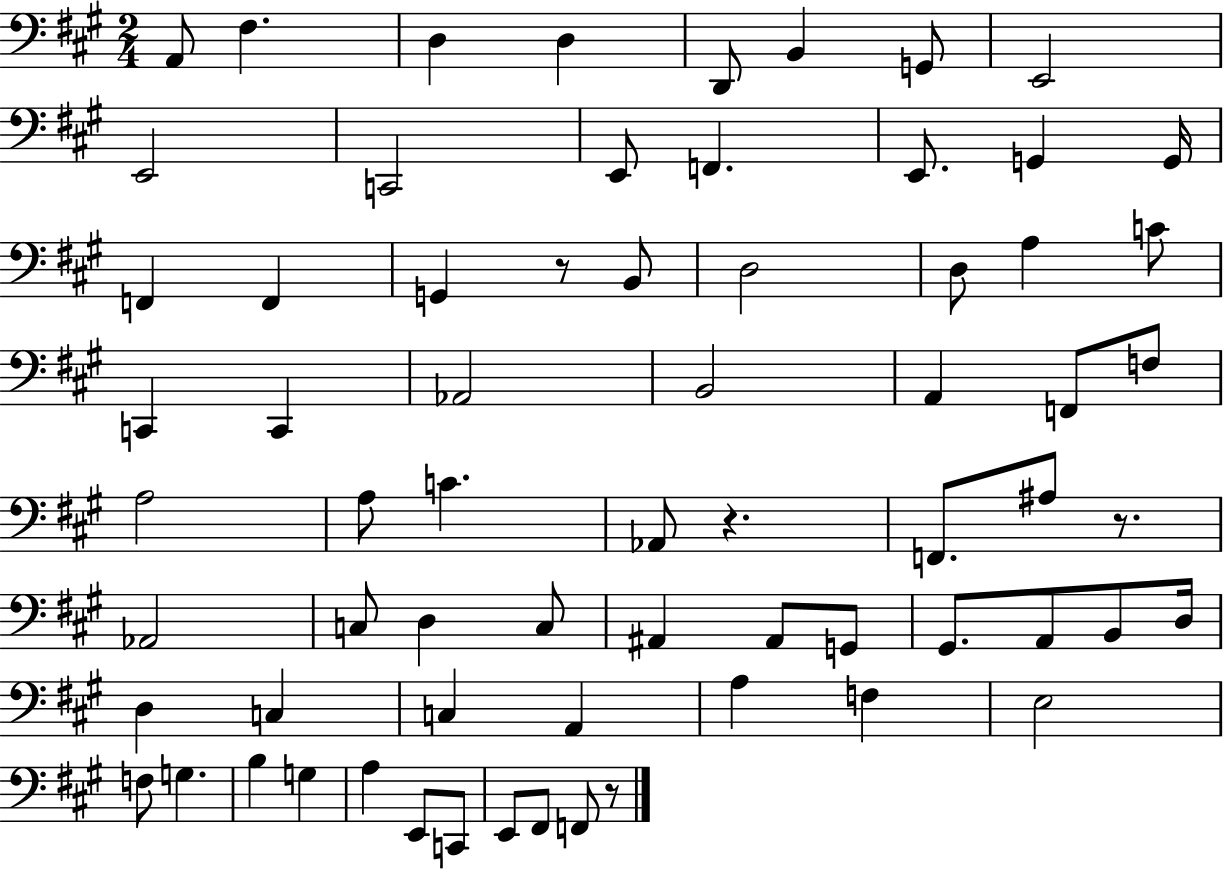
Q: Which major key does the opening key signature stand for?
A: A major